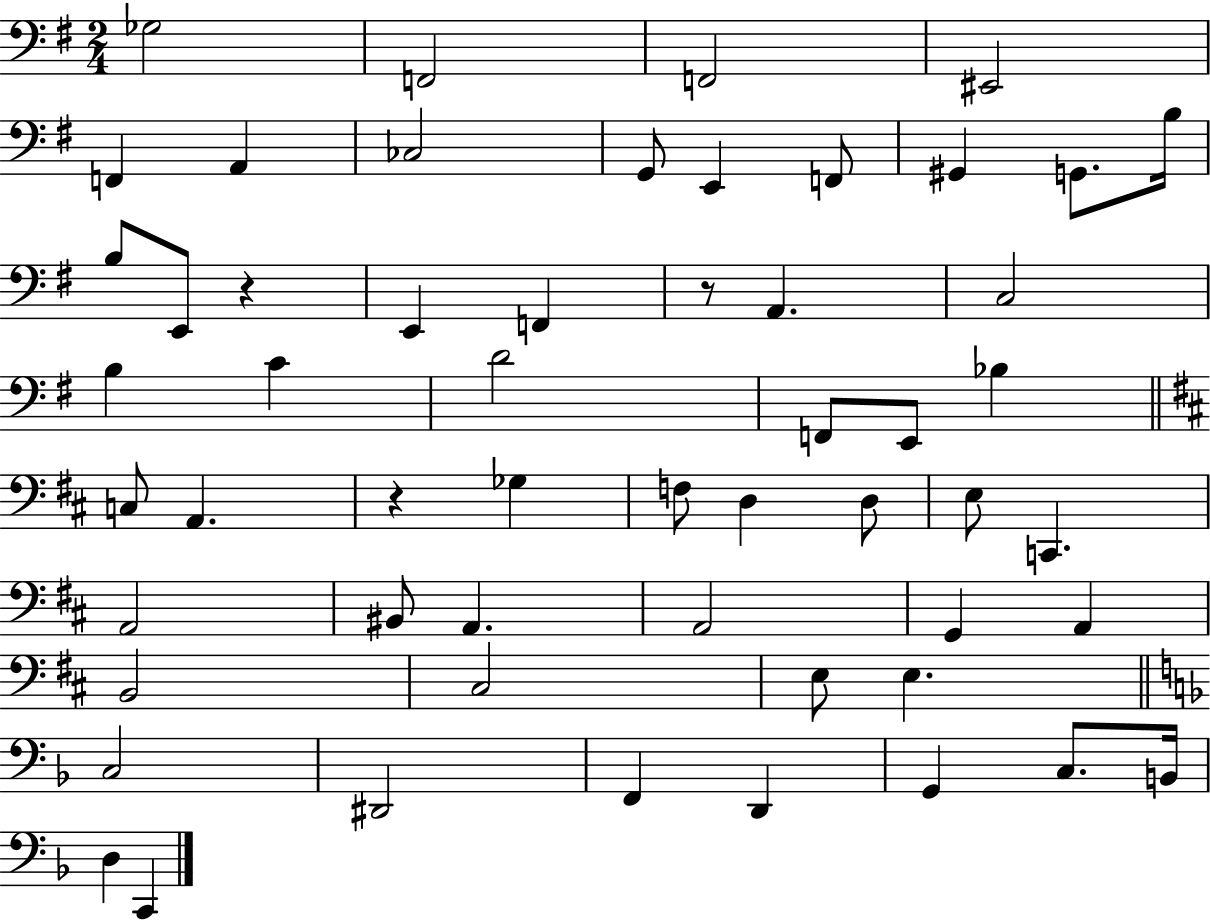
Gb3/h F2/h F2/h E#2/h F2/q A2/q Cb3/h G2/e E2/q F2/e G#2/q G2/e. B3/s B3/e E2/e R/q E2/q F2/q R/e A2/q. C3/h B3/q C4/q D4/h F2/e E2/e Bb3/q C3/e A2/q. R/q Gb3/q F3/e D3/q D3/e E3/e C2/q. A2/h B#2/e A2/q. A2/h G2/q A2/q B2/h C#3/h E3/e E3/q. C3/h D#2/h F2/q D2/q G2/q C3/e. B2/s D3/q C2/q